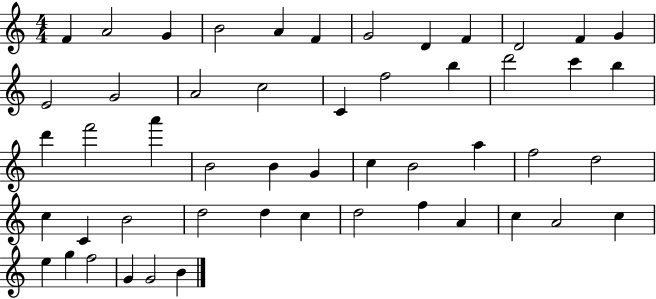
{
  \clef treble
  \numericTimeSignature
  \time 4/4
  \key c \major
  f'4 a'2 g'4 | b'2 a'4 f'4 | g'2 d'4 f'4 | d'2 f'4 g'4 | \break e'2 g'2 | a'2 c''2 | c'4 f''2 b''4 | d'''2 c'''4 b''4 | \break d'''4 f'''2 a'''4 | b'2 b'4 g'4 | c''4 b'2 a''4 | f''2 d''2 | \break c''4 c'4 b'2 | d''2 d''4 c''4 | d''2 f''4 a'4 | c''4 a'2 c''4 | \break e''4 g''4 f''2 | g'4 g'2 b'4 | \bar "|."
}